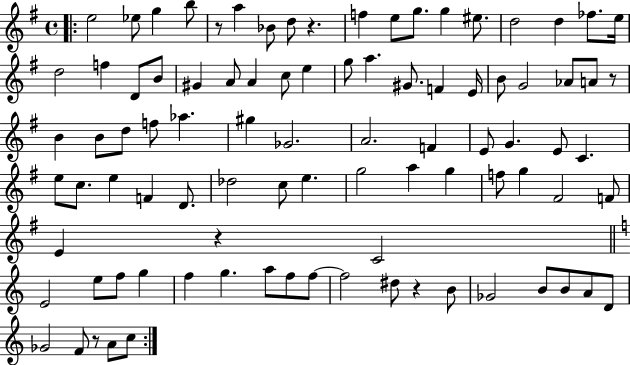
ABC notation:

X:1
T:
M:C
L:1/8
K:G
|: e4 _e g2 b | z a2 _B d z3 | =f2 e g3/2 g2 ^e3/2 | d4 d2 _f3/2 e/2 |
d4 =f2 D B | ^G2 A A2 c e2 | g a3 ^G3/2 =F2 E/2 | B G4 _A =A z |
B2 B d =f _a3 | ^g2 _G6 | A6 =F2 | E G3 E C3 |
e c3/2 e2 =F2 D3/2 | _d4 c e3 | g4 a2 g2 | =f g2 ^F4 =F |
E2 z2 C4 ||
K:C
E4 e f g2 | f2 g3 a f f- | f4 ^d z2 B | _G4 B B A D |
_G4 F z A c :|